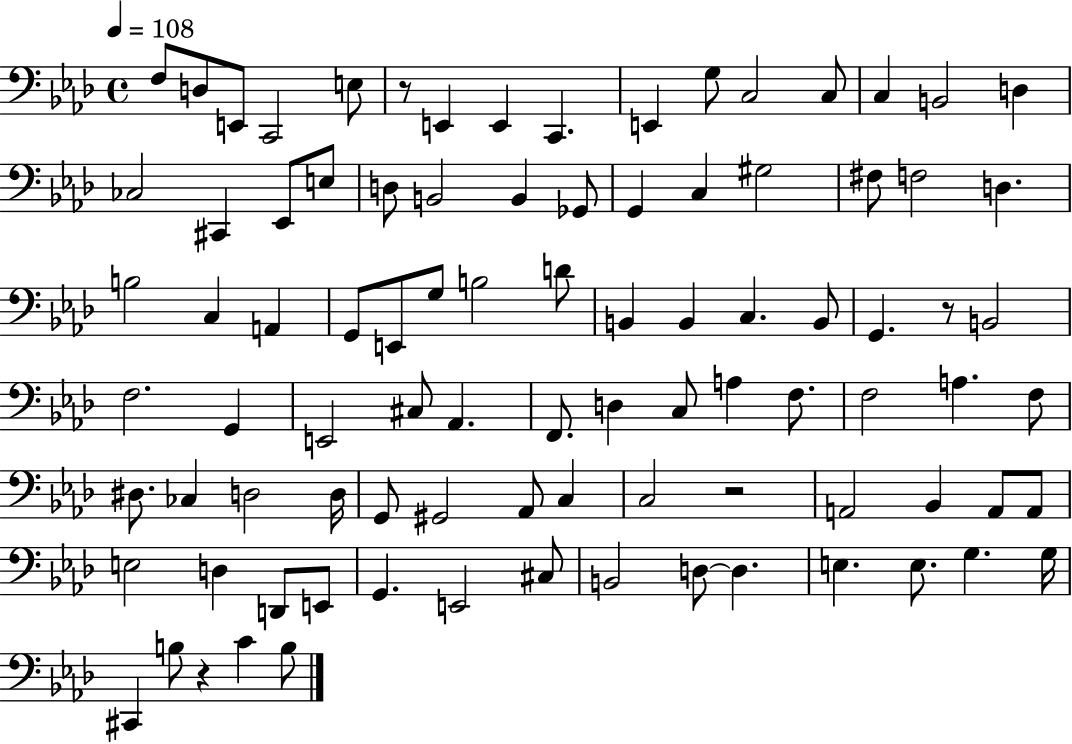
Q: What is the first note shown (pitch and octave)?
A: F3